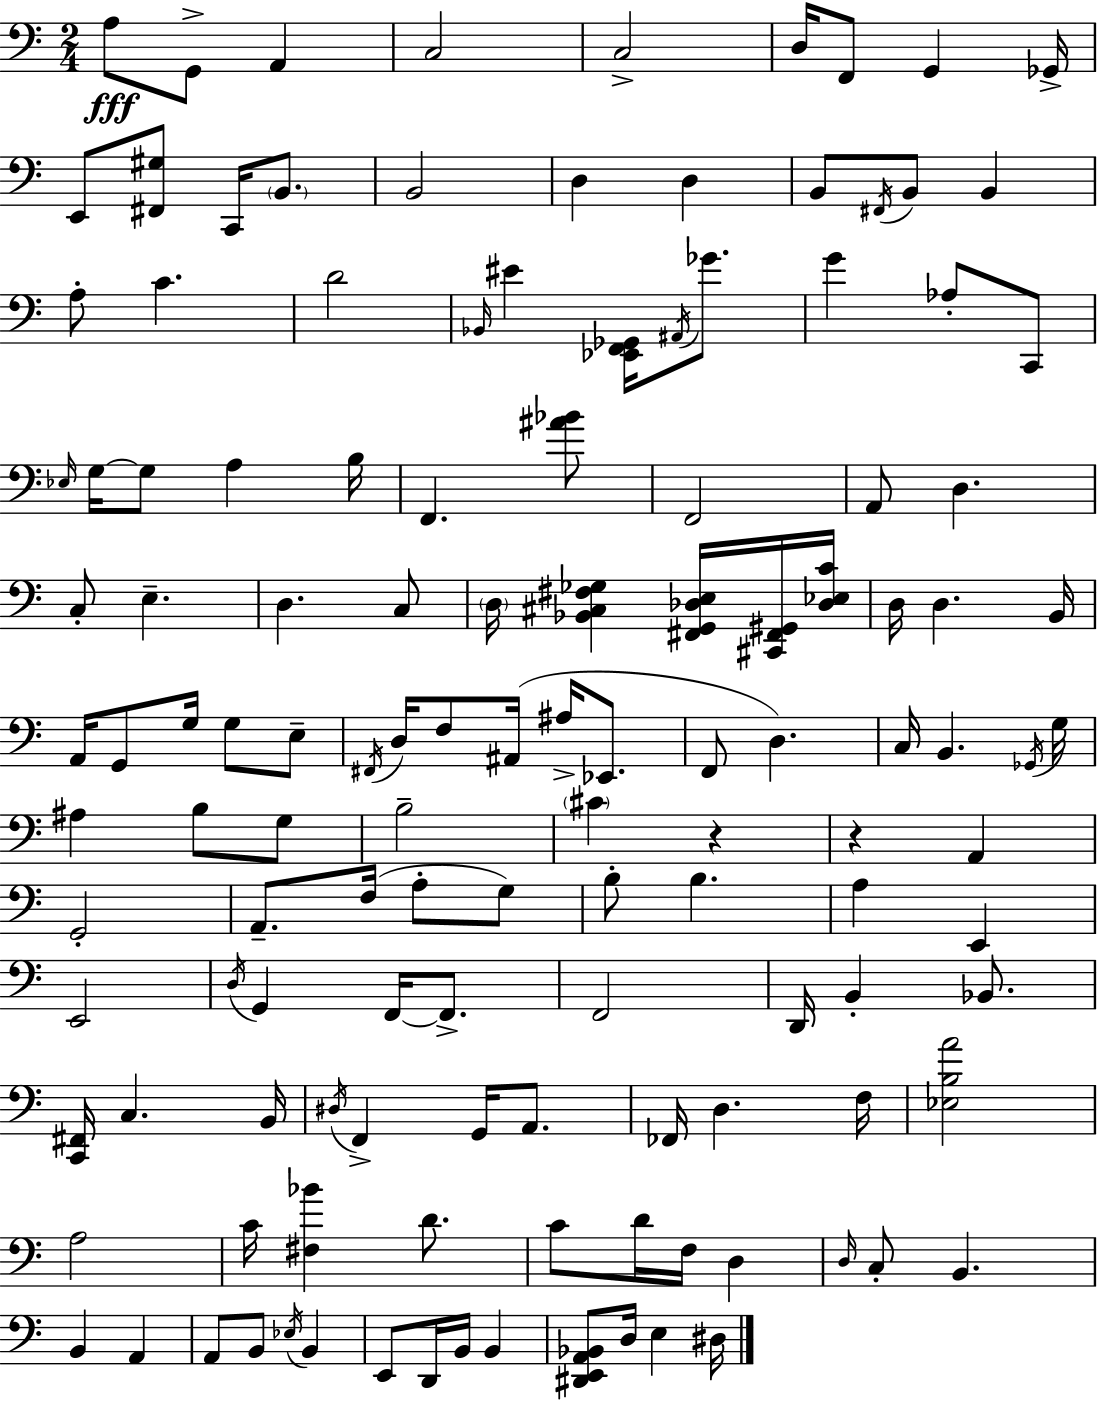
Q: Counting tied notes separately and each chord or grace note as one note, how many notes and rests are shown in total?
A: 132